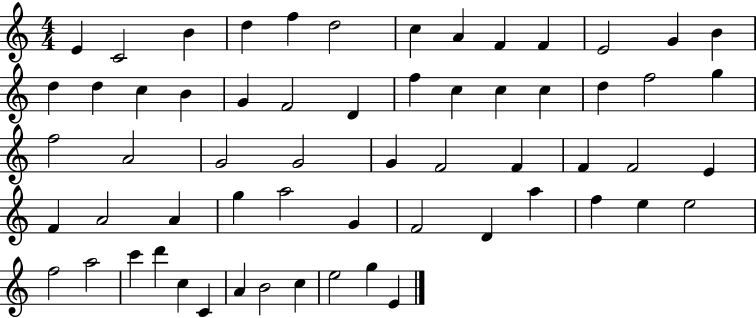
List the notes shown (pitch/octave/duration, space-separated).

E4/q C4/h B4/q D5/q F5/q D5/h C5/q A4/q F4/q F4/q E4/h G4/q B4/q D5/q D5/q C5/q B4/q G4/q F4/h D4/q F5/q C5/q C5/q C5/q D5/q F5/h G5/q F5/h A4/h G4/h G4/h G4/q F4/h F4/q F4/q F4/h E4/q F4/q A4/h A4/q G5/q A5/h G4/q F4/h D4/q A5/q F5/q E5/q E5/h F5/h A5/h C6/q D6/q C5/q C4/q A4/q B4/h C5/q E5/h G5/q E4/q